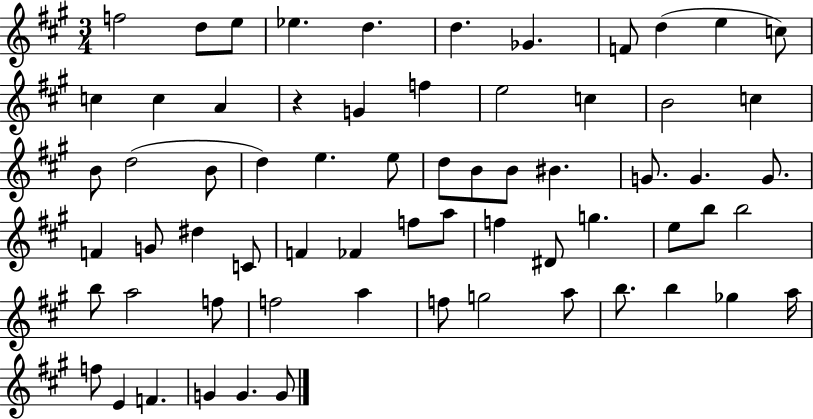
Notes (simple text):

F5/h D5/e E5/e Eb5/q. D5/q. D5/q. Gb4/q. F4/e D5/q E5/q C5/e C5/q C5/q A4/q R/q G4/q F5/q E5/h C5/q B4/h C5/q B4/e D5/h B4/e D5/q E5/q. E5/e D5/e B4/e B4/e B#4/q. G4/e. G4/q. G4/e. F4/q G4/e D#5/q C4/e F4/q Fb4/q F5/e A5/e F5/q D#4/e G5/q. E5/e B5/e B5/h B5/e A5/h F5/e F5/h A5/q F5/e G5/h A5/e B5/e. B5/q Gb5/q A5/s F5/e E4/q F4/q. G4/q G4/q. G4/e